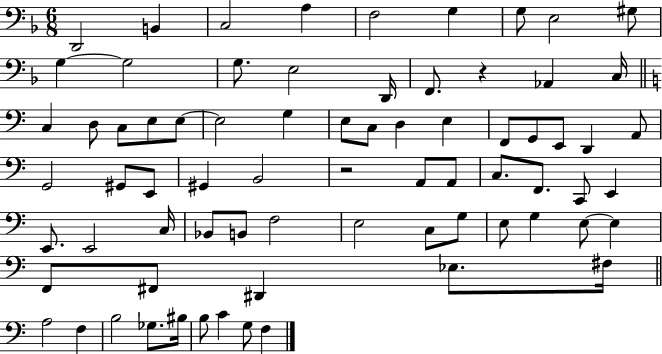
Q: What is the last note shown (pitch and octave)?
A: F3